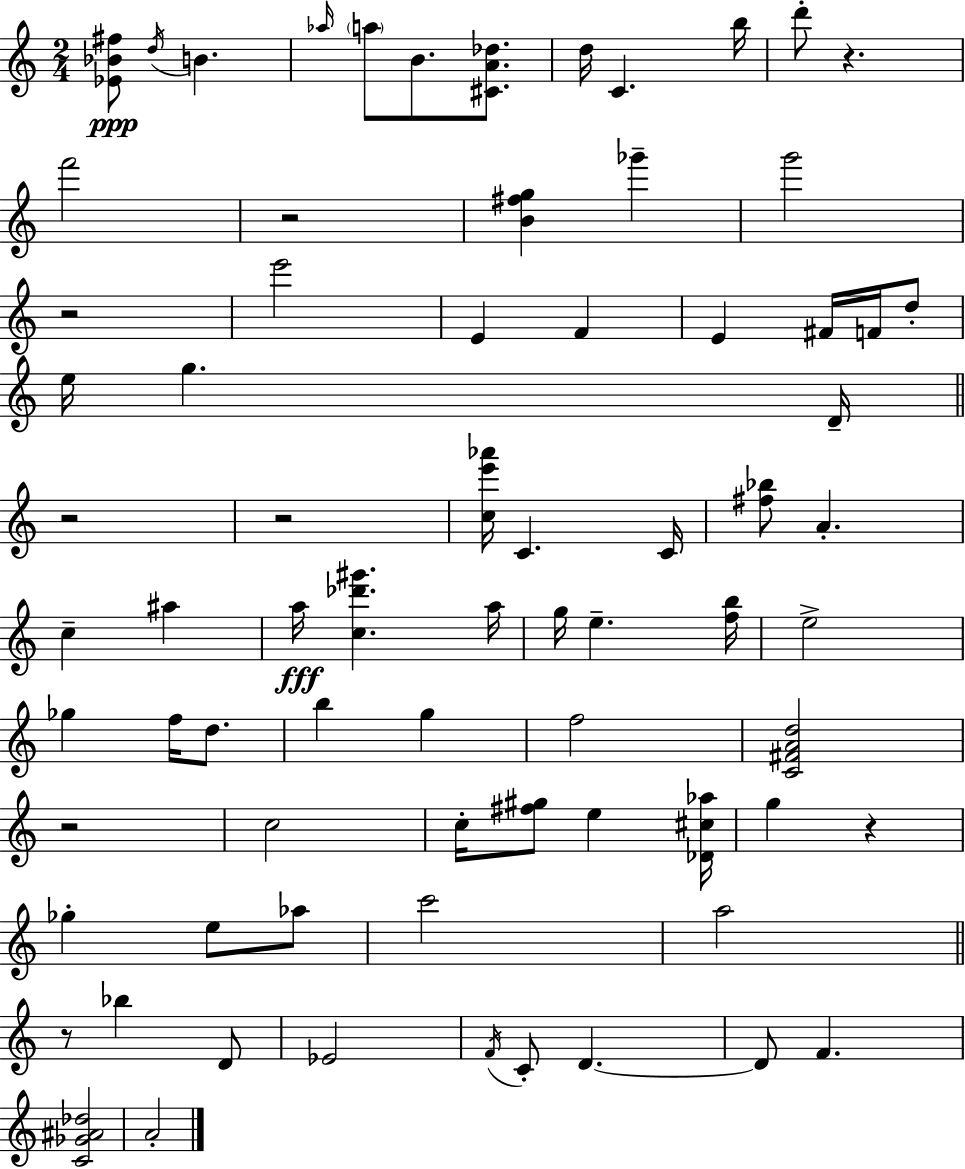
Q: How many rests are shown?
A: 8